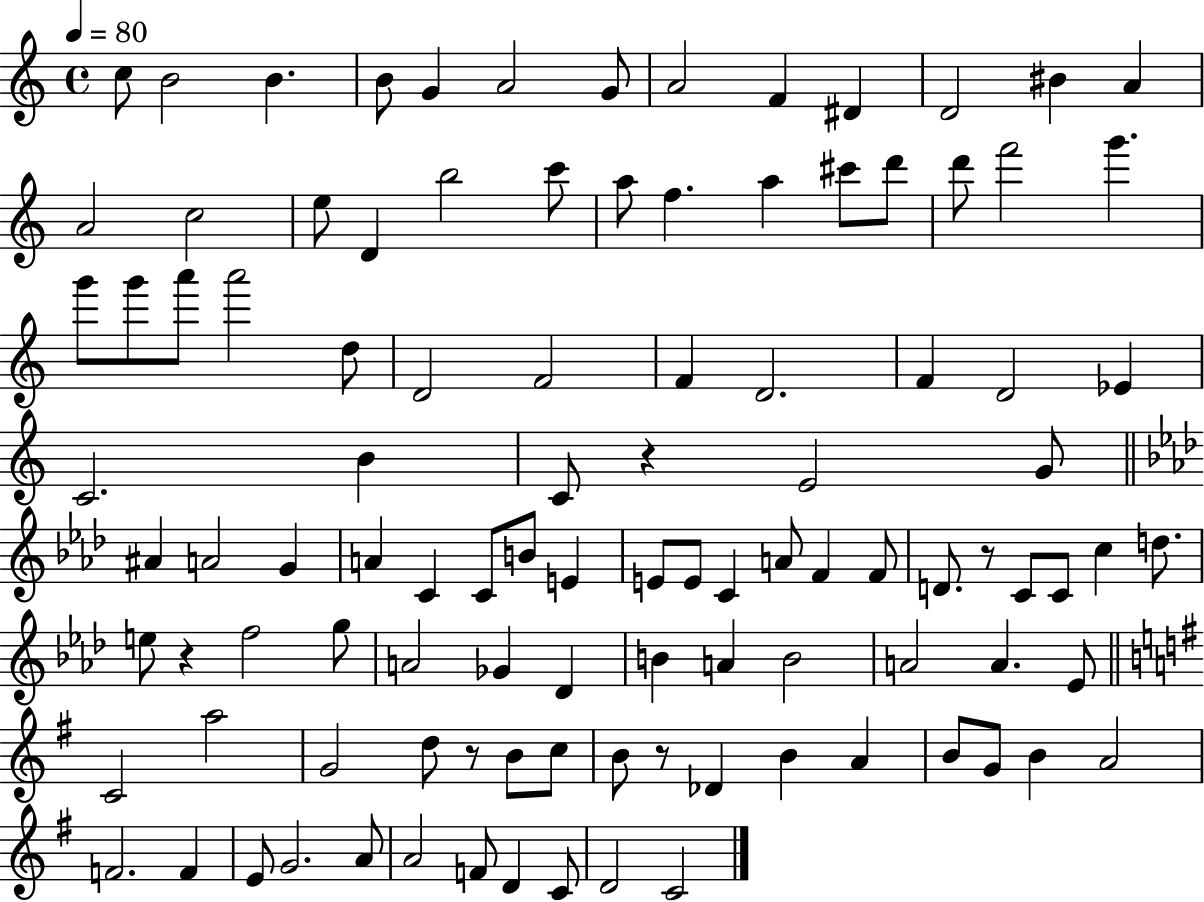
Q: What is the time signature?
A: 4/4